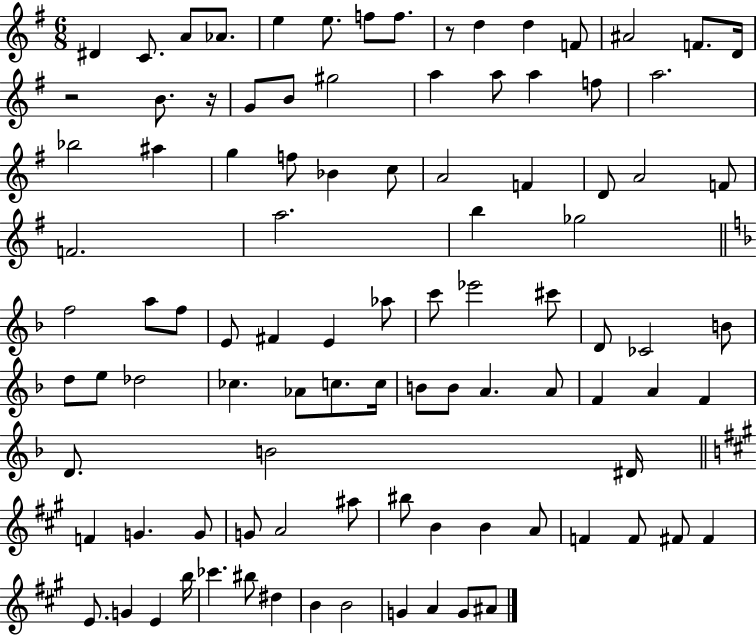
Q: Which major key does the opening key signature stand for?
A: G major